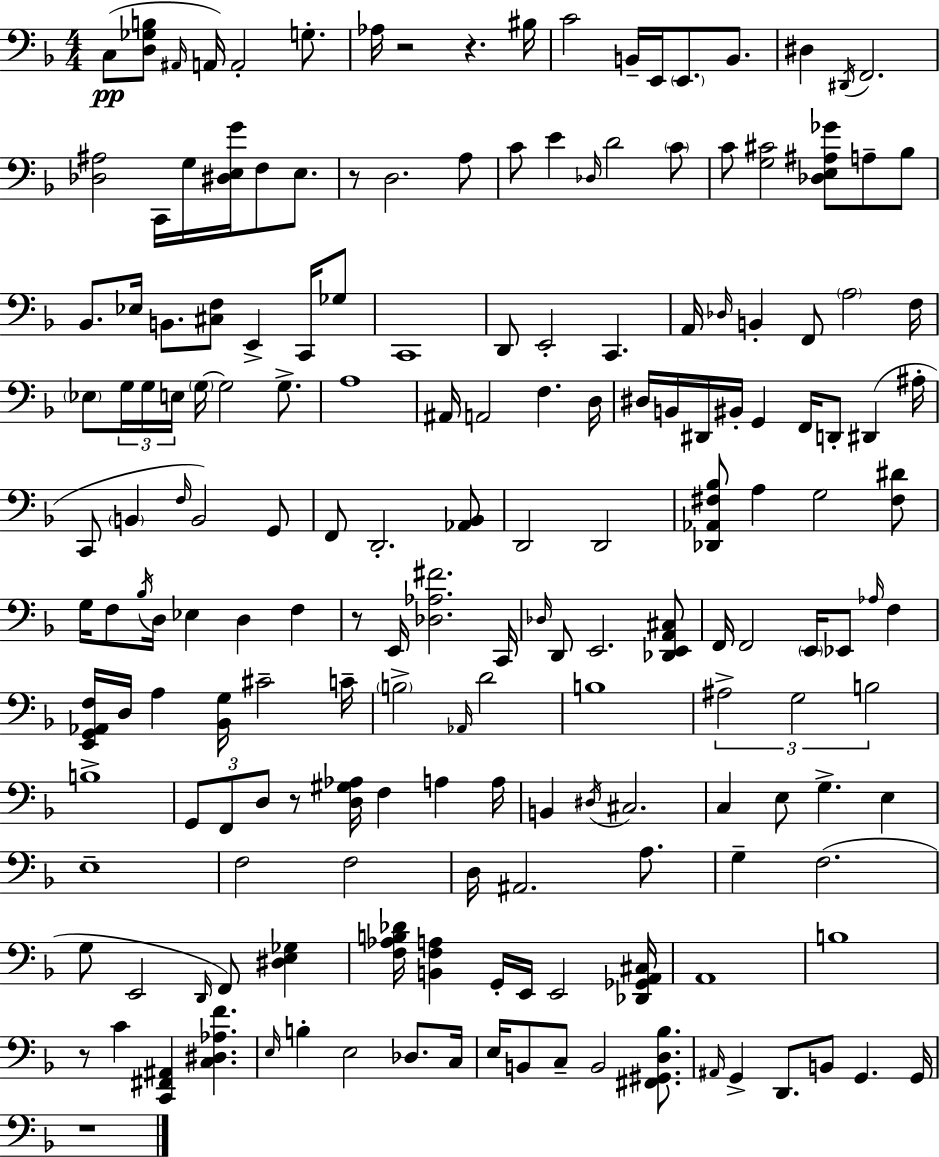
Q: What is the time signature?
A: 4/4